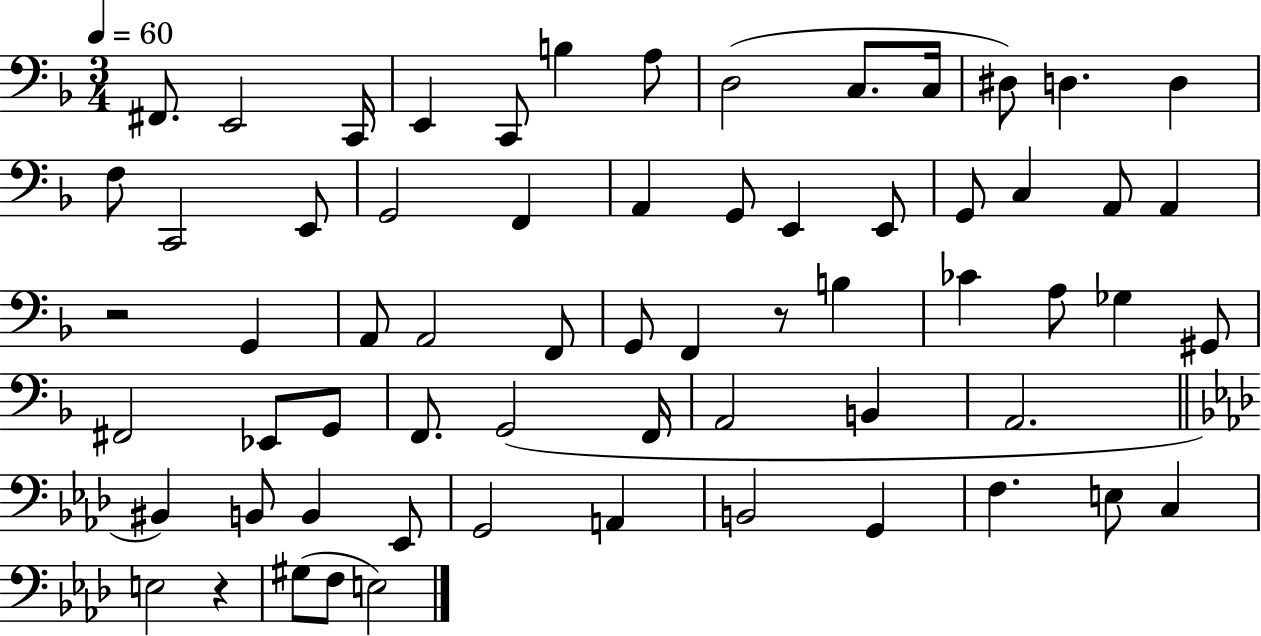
F#2/e. E2/h C2/s E2/q C2/e B3/q A3/e D3/h C3/e. C3/s D#3/e D3/q. D3/q F3/e C2/h E2/e G2/h F2/q A2/q G2/e E2/q E2/e G2/e C3/q A2/e A2/q R/h G2/q A2/e A2/h F2/e G2/e F2/q R/e B3/q Cb4/q A3/e Gb3/q G#2/e F#2/h Eb2/e G2/e F2/e. G2/h F2/s A2/h B2/q A2/h. B#2/q B2/e B2/q Eb2/e G2/h A2/q B2/h G2/q F3/q. E3/e C3/q E3/h R/q G#3/e F3/e E3/h